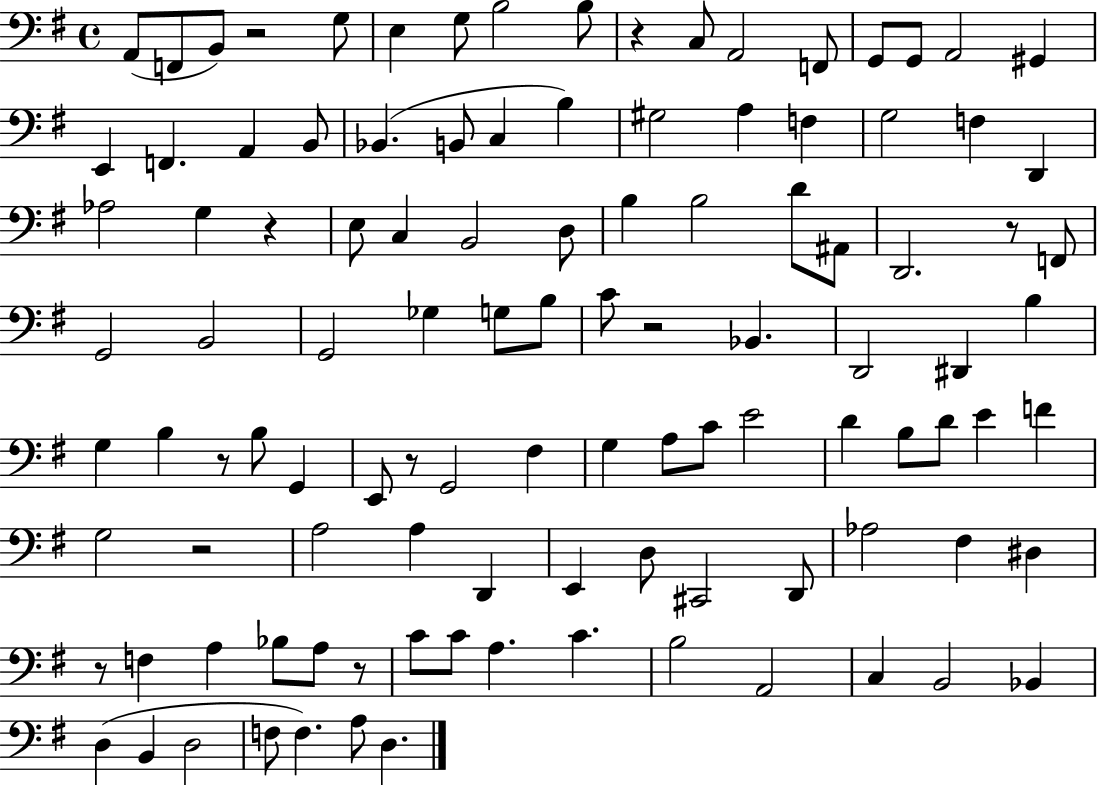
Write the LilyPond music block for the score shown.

{
  \clef bass
  \time 4/4
  \defaultTimeSignature
  \key g \major
  a,8( f,8 b,8) r2 g8 | e4 g8 b2 b8 | r4 c8 a,2 f,8 | g,8 g,8 a,2 gis,4 | \break e,4 f,4. a,4 b,8 | bes,4.( b,8 c4 b4) | gis2 a4 f4 | g2 f4 d,4 | \break aes2 g4 r4 | e8 c4 b,2 d8 | b4 b2 d'8 ais,8 | d,2. r8 f,8 | \break g,2 b,2 | g,2 ges4 g8 b8 | c'8 r2 bes,4. | d,2 dis,4 b4 | \break g4 b4 r8 b8 g,4 | e,8 r8 g,2 fis4 | g4 a8 c'8 e'2 | d'4 b8 d'8 e'4 f'4 | \break g2 r2 | a2 a4 d,4 | e,4 d8 cis,2 d,8 | aes2 fis4 dis4 | \break r8 f4 a4 bes8 a8 r8 | c'8 c'8 a4. c'4. | b2 a,2 | c4 b,2 bes,4 | \break d4( b,4 d2 | f8 f4.) a8 d4. | \bar "|."
}